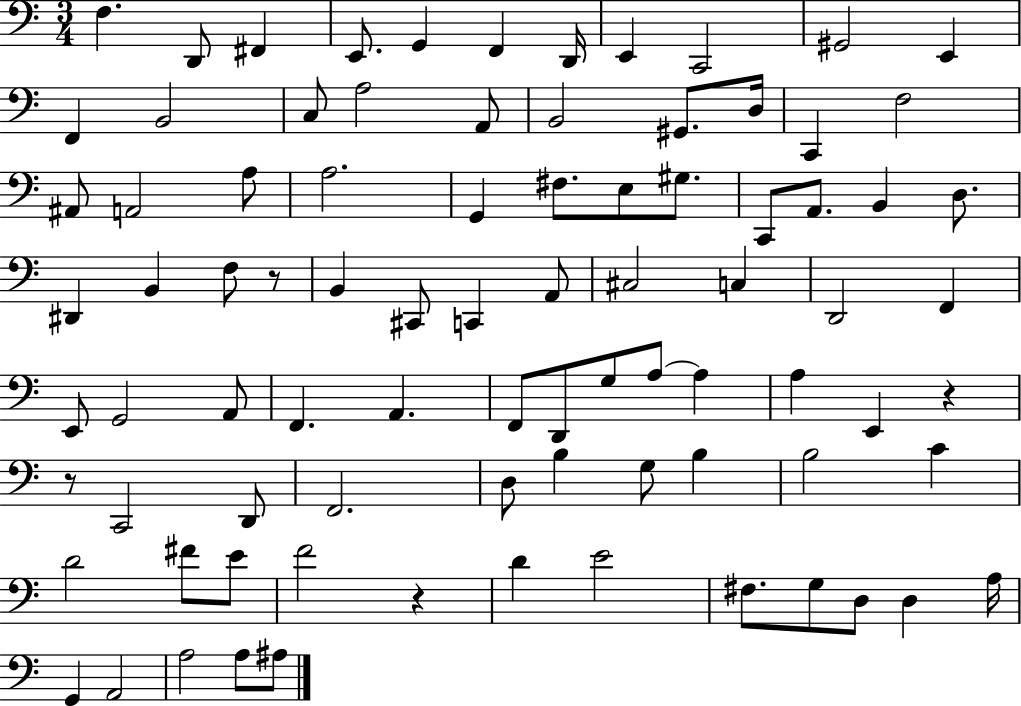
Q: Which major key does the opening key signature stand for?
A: C major